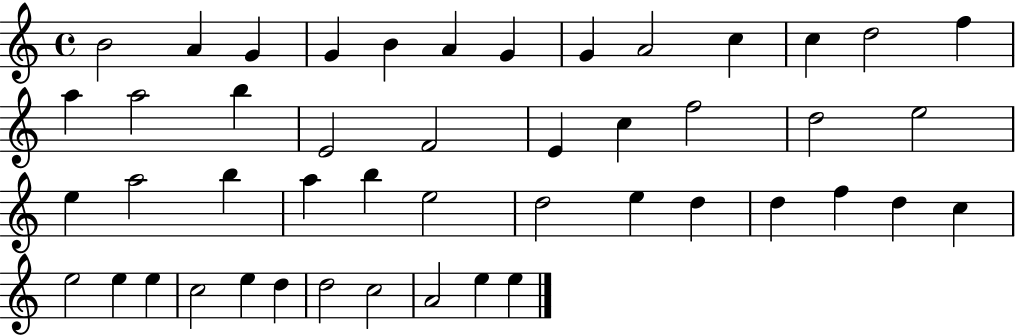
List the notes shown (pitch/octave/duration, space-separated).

B4/h A4/q G4/q G4/q B4/q A4/q G4/q G4/q A4/h C5/q C5/q D5/h F5/q A5/q A5/h B5/q E4/h F4/h E4/q C5/q F5/h D5/h E5/h E5/q A5/h B5/q A5/q B5/q E5/h D5/h E5/q D5/q D5/q F5/q D5/q C5/q E5/h E5/q E5/q C5/h E5/q D5/q D5/h C5/h A4/h E5/q E5/q